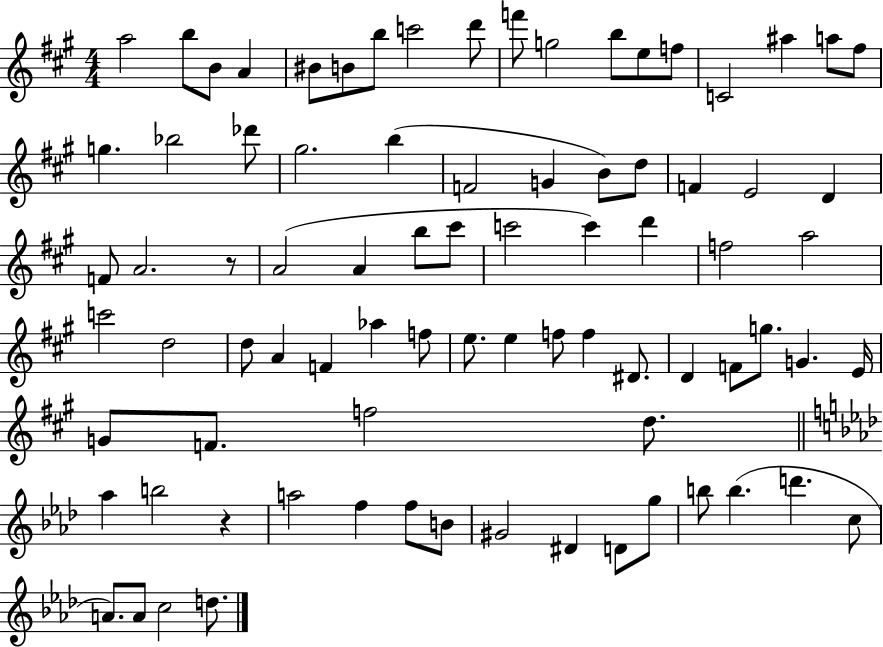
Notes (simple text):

A5/h B5/e B4/e A4/q B#4/e B4/e B5/e C6/h D6/e F6/e G5/h B5/e E5/e F5/e C4/h A#5/q A5/e F#5/e G5/q. Bb5/h Db6/e G#5/h. B5/q F4/h G4/q B4/e D5/e F4/q E4/h D4/q F4/e A4/h. R/e A4/h A4/q B5/e C#6/e C6/h C6/q D6/q F5/h A5/h C6/h D5/h D5/e A4/q F4/q Ab5/q F5/e E5/e. E5/q F5/e F5/q D#4/e. D4/q F4/e G5/e. G4/q. E4/s G4/e F4/e. F5/h D5/e. Ab5/q B5/h R/q A5/h F5/q F5/e B4/e G#4/h D#4/q D4/e G5/e B5/e B5/q. D6/q. C5/e A4/e. A4/e C5/h D5/e.